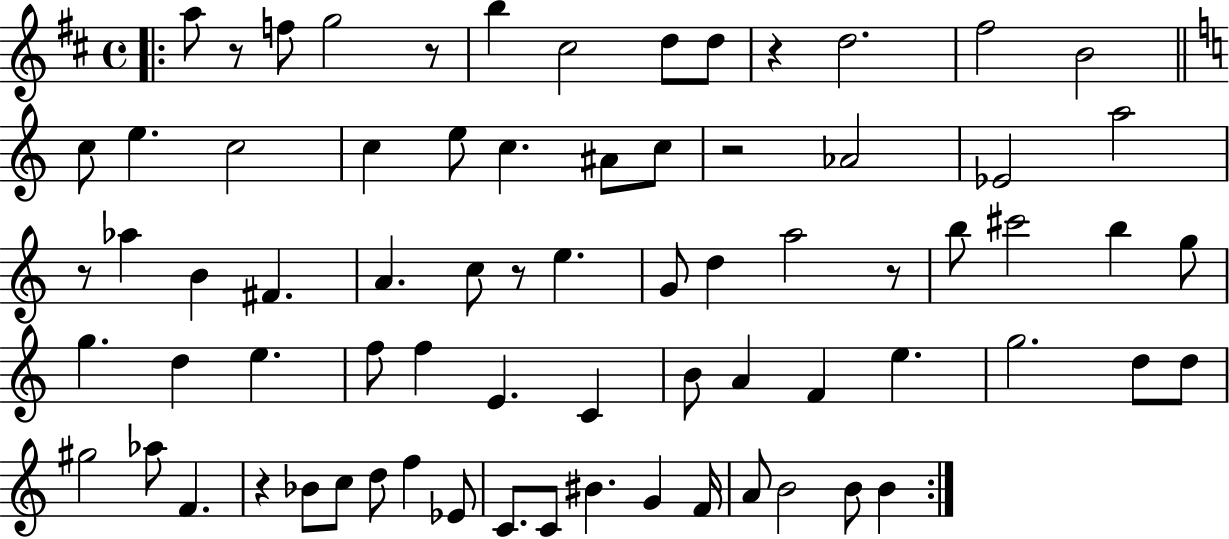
X:1
T:
M:C
L:1/8
K:D
|: a z =f g4 z | b2 c4 d d | z2 d6 | f4 B4 ||
K:Am
c e3 c4 | c2 e c3 ^A c | z4 _A4 | _E4 a4 |
z _a2 B2 ^F3 | A3 c z e3 | G d2 a4 z | b ^c'4 b2 g |
g3 d2 e3 | f f2 E3 C2 | B A2 F2 e3 | g6 d d |
^g4 _a F3 | z2 _B c d f2 _E | C3/2 C ^B3 G2 F/2 | A B4 B B2 :|